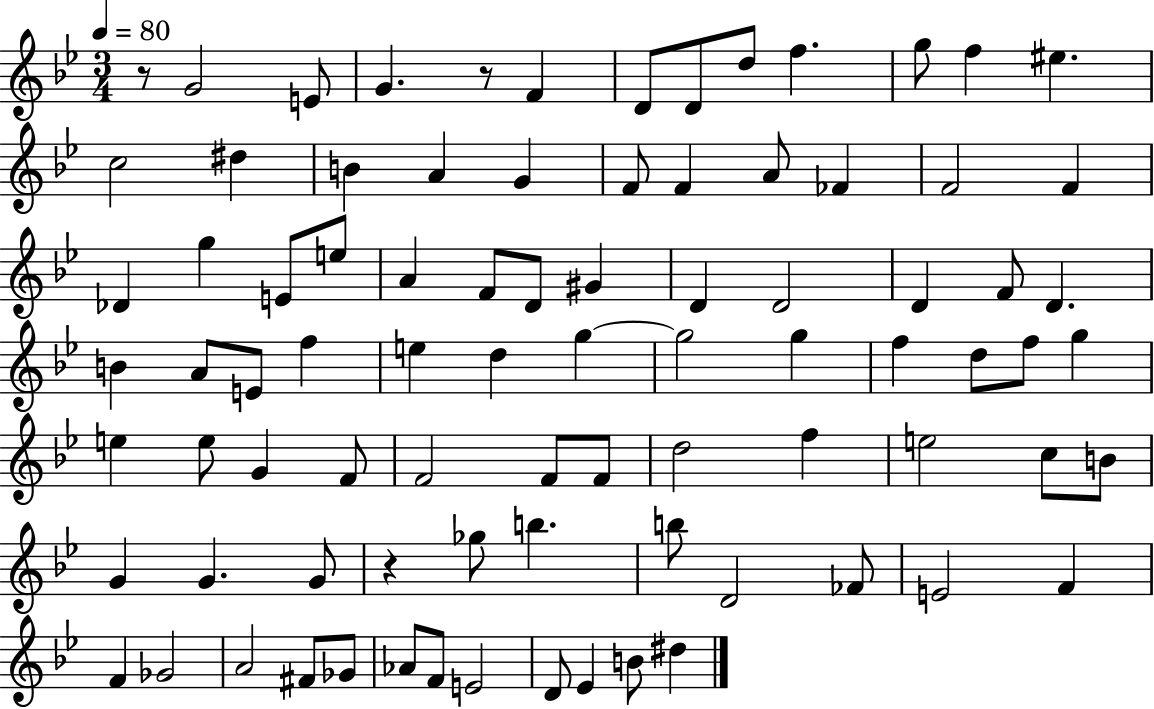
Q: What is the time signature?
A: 3/4